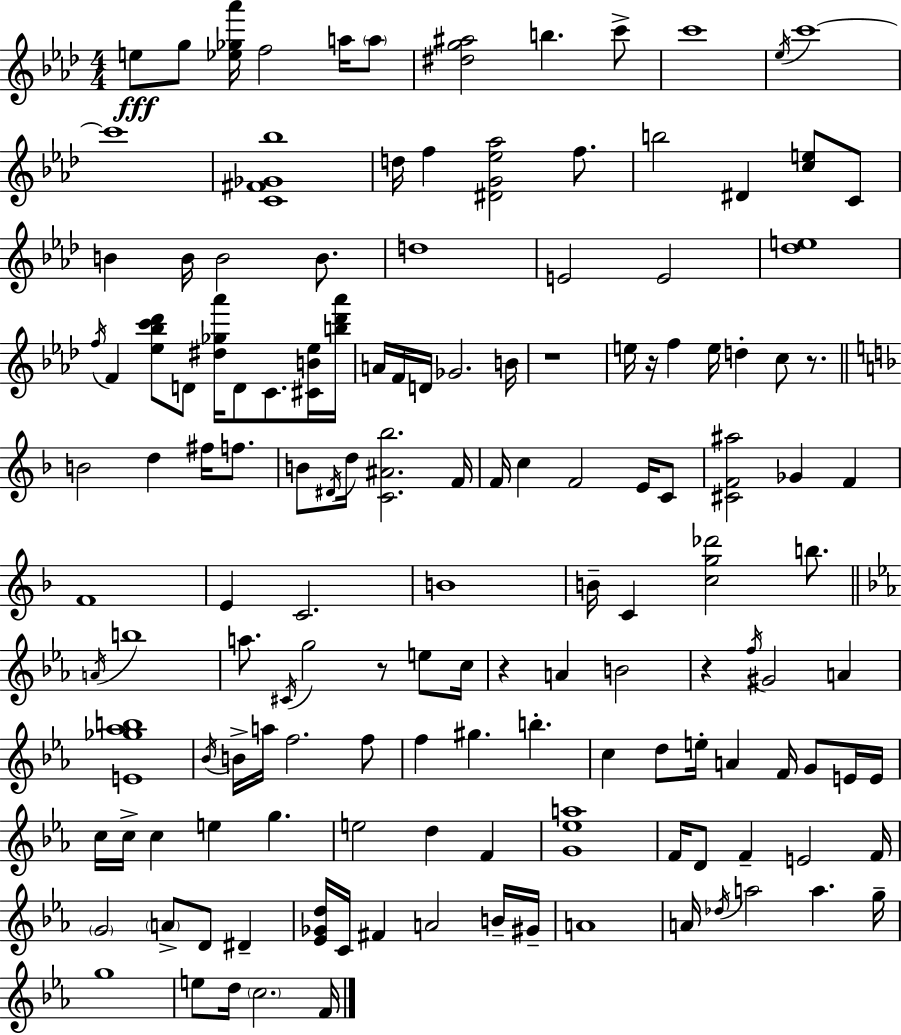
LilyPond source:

{
  \clef treble
  \numericTimeSignature
  \time 4/4
  \key aes \major
  e''8\fff g''8 <ees'' ges'' aes'''>16 f''2 a''16 \parenthesize a''8 | <dis'' g'' ais''>2 b''4. c'''8-> | c'''1 | \acciaccatura { ees''16 } c'''1~ | \break c'''1 | <c' fis' ges' bes''>1 | d''16 f''4 <dis' g' ees'' aes''>2 f''8. | b''2 dis'4 <c'' e''>8 c'8 | \break b'4 b'16 b'2 b'8. | d''1 | e'2 e'2 | <des'' e''>1 | \break \acciaccatura { f''16 } f'4 <ees'' bes'' c''' des'''>8 d'8 <dis'' ges'' aes'''>16 d'8 c'8. <cis' b' ees''>16 <b'' des''' aes'''>16 | a'16 f'16 d'16 ges'2. b'16 | r1 | e''16 r16 f''4 e''16 d''4-. c''8 r8. | \break \bar "||" \break \key d \minor b'2 d''4 fis''16 f''8. | b'8 \acciaccatura { dis'16 } d''16 <c' ais' bes''>2. f'16 | f'16 c''4 f'2 e'16 c'8 | <cis' f' ais''>2 ges'4 f'4 | \break f'1 | e'4 c'2. | b'1 | b'16-- c'4 <c'' g'' des'''>2 b''8. | \break \bar "||" \break \key ees \major \acciaccatura { a'16 } b''1 | a''8. \acciaccatura { cis'16 } g''2 r8 e''8 c''16 | r4 a'4 b'2 | r4 \acciaccatura { f''16 } gis'2 a'4 | \break <e' ges'' aes'' b''>1 | \acciaccatura { bes'16 } b'16-> a''16 f''2. f''8 | f''4 gis''4. b''4.-. | c''4 d''8 e''16-. a'4 f'16 g'8 e'16 e'16 | \break c''16 c''16-> c''4 e''4 g''4. | e''2 d''4 f'4 | <g' ees'' a''>1 | f'16 d'8 f'4-- e'2 f'16 | \break \parenthesize g'2 \parenthesize a'8-> d'8 dis'4-- | <ees' ges' d''>16 c'16 fis'4 a'2 b'16-- gis'16-- | a'1 | a'16 \acciaccatura { des''16 } a''2 a''4. g''16-- | \break g''1 | e''8 d''16 \parenthesize c''2. f'16 | \bar "|."
}